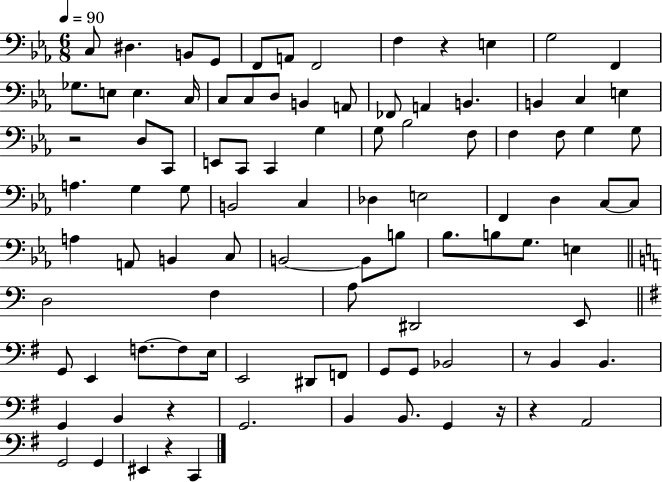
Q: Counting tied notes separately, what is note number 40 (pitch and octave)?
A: A3